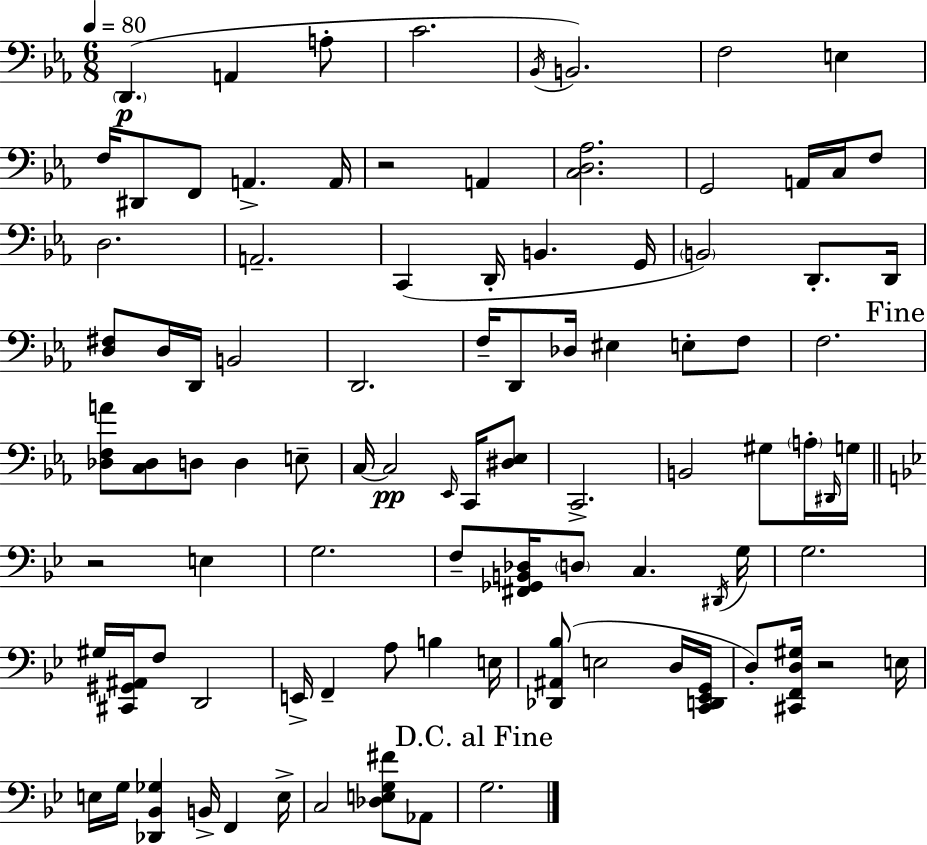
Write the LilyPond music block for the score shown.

{
  \clef bass
  \numericTimeSignature
  \time 6/8
  \key c \minor
  \tempo 4 = 80
  \parenthesize d,4.(\p a,4 a8-. | c'2. | \acciaccatura { bes,16 }) b,2. | f2 e4 | \break f16 dis,8 f,8 a,4.-> a,16 | r2 a,4 | <c d aes>2. | g,2 a,16 c16 f8 | \break d2. | a,2.-- | c,4( d,16-. b,4. g,16 | \parenthesize b,2) d,8.-. d,16 | \break <d fis>8 d16 d,16 b,2 | d,2. | f16-- d,8 des16 eis4 e8-. f8 | f2. | \break \once \override Score.RehearsalMark.break-visibility = #begin-of-line-invisible \once \override Score.RehearsalMark.self-alignment-X = #RIGHT \mark "Fine" <des f a'>8 <c des>8 d8 d4 e8-- | c16~ c2\pp \grace { ees,16 } c,16 <dis ees>8 | c,2.-> | b,2 gis8 \parenthesize a16-. \grace { dis,16 } g16 | \break \bar "||" \break \key bes \major r2 e4 | g2. | f8-- <fis, ges, b, des>16 \parenthesize d8 c4. \acciaccatura { dis,16 } g16 | g2. | \break gis16 <cis, gis, ais,>16 f8 d,2 | e,16-> f,4-- a8 b4 e16 | <des, ais, bes>8( e2 d16 <c, d, ees, g,>16 | d8-.) <cis, f, d gis>16 r2 e16 | \break e16 g16 <des, bes, ges>4 b,16-> f,4 e16-> | c2 <des e g fis'>8 aes,8 | g2. | \once \override Score.RehearsalMark.break-visibility = #begin-of-line-invisible \once \override Score.RehearsalMark.self-alignment-X = #RIGHT \mark "D.C. al Fine" \bar "|."
}